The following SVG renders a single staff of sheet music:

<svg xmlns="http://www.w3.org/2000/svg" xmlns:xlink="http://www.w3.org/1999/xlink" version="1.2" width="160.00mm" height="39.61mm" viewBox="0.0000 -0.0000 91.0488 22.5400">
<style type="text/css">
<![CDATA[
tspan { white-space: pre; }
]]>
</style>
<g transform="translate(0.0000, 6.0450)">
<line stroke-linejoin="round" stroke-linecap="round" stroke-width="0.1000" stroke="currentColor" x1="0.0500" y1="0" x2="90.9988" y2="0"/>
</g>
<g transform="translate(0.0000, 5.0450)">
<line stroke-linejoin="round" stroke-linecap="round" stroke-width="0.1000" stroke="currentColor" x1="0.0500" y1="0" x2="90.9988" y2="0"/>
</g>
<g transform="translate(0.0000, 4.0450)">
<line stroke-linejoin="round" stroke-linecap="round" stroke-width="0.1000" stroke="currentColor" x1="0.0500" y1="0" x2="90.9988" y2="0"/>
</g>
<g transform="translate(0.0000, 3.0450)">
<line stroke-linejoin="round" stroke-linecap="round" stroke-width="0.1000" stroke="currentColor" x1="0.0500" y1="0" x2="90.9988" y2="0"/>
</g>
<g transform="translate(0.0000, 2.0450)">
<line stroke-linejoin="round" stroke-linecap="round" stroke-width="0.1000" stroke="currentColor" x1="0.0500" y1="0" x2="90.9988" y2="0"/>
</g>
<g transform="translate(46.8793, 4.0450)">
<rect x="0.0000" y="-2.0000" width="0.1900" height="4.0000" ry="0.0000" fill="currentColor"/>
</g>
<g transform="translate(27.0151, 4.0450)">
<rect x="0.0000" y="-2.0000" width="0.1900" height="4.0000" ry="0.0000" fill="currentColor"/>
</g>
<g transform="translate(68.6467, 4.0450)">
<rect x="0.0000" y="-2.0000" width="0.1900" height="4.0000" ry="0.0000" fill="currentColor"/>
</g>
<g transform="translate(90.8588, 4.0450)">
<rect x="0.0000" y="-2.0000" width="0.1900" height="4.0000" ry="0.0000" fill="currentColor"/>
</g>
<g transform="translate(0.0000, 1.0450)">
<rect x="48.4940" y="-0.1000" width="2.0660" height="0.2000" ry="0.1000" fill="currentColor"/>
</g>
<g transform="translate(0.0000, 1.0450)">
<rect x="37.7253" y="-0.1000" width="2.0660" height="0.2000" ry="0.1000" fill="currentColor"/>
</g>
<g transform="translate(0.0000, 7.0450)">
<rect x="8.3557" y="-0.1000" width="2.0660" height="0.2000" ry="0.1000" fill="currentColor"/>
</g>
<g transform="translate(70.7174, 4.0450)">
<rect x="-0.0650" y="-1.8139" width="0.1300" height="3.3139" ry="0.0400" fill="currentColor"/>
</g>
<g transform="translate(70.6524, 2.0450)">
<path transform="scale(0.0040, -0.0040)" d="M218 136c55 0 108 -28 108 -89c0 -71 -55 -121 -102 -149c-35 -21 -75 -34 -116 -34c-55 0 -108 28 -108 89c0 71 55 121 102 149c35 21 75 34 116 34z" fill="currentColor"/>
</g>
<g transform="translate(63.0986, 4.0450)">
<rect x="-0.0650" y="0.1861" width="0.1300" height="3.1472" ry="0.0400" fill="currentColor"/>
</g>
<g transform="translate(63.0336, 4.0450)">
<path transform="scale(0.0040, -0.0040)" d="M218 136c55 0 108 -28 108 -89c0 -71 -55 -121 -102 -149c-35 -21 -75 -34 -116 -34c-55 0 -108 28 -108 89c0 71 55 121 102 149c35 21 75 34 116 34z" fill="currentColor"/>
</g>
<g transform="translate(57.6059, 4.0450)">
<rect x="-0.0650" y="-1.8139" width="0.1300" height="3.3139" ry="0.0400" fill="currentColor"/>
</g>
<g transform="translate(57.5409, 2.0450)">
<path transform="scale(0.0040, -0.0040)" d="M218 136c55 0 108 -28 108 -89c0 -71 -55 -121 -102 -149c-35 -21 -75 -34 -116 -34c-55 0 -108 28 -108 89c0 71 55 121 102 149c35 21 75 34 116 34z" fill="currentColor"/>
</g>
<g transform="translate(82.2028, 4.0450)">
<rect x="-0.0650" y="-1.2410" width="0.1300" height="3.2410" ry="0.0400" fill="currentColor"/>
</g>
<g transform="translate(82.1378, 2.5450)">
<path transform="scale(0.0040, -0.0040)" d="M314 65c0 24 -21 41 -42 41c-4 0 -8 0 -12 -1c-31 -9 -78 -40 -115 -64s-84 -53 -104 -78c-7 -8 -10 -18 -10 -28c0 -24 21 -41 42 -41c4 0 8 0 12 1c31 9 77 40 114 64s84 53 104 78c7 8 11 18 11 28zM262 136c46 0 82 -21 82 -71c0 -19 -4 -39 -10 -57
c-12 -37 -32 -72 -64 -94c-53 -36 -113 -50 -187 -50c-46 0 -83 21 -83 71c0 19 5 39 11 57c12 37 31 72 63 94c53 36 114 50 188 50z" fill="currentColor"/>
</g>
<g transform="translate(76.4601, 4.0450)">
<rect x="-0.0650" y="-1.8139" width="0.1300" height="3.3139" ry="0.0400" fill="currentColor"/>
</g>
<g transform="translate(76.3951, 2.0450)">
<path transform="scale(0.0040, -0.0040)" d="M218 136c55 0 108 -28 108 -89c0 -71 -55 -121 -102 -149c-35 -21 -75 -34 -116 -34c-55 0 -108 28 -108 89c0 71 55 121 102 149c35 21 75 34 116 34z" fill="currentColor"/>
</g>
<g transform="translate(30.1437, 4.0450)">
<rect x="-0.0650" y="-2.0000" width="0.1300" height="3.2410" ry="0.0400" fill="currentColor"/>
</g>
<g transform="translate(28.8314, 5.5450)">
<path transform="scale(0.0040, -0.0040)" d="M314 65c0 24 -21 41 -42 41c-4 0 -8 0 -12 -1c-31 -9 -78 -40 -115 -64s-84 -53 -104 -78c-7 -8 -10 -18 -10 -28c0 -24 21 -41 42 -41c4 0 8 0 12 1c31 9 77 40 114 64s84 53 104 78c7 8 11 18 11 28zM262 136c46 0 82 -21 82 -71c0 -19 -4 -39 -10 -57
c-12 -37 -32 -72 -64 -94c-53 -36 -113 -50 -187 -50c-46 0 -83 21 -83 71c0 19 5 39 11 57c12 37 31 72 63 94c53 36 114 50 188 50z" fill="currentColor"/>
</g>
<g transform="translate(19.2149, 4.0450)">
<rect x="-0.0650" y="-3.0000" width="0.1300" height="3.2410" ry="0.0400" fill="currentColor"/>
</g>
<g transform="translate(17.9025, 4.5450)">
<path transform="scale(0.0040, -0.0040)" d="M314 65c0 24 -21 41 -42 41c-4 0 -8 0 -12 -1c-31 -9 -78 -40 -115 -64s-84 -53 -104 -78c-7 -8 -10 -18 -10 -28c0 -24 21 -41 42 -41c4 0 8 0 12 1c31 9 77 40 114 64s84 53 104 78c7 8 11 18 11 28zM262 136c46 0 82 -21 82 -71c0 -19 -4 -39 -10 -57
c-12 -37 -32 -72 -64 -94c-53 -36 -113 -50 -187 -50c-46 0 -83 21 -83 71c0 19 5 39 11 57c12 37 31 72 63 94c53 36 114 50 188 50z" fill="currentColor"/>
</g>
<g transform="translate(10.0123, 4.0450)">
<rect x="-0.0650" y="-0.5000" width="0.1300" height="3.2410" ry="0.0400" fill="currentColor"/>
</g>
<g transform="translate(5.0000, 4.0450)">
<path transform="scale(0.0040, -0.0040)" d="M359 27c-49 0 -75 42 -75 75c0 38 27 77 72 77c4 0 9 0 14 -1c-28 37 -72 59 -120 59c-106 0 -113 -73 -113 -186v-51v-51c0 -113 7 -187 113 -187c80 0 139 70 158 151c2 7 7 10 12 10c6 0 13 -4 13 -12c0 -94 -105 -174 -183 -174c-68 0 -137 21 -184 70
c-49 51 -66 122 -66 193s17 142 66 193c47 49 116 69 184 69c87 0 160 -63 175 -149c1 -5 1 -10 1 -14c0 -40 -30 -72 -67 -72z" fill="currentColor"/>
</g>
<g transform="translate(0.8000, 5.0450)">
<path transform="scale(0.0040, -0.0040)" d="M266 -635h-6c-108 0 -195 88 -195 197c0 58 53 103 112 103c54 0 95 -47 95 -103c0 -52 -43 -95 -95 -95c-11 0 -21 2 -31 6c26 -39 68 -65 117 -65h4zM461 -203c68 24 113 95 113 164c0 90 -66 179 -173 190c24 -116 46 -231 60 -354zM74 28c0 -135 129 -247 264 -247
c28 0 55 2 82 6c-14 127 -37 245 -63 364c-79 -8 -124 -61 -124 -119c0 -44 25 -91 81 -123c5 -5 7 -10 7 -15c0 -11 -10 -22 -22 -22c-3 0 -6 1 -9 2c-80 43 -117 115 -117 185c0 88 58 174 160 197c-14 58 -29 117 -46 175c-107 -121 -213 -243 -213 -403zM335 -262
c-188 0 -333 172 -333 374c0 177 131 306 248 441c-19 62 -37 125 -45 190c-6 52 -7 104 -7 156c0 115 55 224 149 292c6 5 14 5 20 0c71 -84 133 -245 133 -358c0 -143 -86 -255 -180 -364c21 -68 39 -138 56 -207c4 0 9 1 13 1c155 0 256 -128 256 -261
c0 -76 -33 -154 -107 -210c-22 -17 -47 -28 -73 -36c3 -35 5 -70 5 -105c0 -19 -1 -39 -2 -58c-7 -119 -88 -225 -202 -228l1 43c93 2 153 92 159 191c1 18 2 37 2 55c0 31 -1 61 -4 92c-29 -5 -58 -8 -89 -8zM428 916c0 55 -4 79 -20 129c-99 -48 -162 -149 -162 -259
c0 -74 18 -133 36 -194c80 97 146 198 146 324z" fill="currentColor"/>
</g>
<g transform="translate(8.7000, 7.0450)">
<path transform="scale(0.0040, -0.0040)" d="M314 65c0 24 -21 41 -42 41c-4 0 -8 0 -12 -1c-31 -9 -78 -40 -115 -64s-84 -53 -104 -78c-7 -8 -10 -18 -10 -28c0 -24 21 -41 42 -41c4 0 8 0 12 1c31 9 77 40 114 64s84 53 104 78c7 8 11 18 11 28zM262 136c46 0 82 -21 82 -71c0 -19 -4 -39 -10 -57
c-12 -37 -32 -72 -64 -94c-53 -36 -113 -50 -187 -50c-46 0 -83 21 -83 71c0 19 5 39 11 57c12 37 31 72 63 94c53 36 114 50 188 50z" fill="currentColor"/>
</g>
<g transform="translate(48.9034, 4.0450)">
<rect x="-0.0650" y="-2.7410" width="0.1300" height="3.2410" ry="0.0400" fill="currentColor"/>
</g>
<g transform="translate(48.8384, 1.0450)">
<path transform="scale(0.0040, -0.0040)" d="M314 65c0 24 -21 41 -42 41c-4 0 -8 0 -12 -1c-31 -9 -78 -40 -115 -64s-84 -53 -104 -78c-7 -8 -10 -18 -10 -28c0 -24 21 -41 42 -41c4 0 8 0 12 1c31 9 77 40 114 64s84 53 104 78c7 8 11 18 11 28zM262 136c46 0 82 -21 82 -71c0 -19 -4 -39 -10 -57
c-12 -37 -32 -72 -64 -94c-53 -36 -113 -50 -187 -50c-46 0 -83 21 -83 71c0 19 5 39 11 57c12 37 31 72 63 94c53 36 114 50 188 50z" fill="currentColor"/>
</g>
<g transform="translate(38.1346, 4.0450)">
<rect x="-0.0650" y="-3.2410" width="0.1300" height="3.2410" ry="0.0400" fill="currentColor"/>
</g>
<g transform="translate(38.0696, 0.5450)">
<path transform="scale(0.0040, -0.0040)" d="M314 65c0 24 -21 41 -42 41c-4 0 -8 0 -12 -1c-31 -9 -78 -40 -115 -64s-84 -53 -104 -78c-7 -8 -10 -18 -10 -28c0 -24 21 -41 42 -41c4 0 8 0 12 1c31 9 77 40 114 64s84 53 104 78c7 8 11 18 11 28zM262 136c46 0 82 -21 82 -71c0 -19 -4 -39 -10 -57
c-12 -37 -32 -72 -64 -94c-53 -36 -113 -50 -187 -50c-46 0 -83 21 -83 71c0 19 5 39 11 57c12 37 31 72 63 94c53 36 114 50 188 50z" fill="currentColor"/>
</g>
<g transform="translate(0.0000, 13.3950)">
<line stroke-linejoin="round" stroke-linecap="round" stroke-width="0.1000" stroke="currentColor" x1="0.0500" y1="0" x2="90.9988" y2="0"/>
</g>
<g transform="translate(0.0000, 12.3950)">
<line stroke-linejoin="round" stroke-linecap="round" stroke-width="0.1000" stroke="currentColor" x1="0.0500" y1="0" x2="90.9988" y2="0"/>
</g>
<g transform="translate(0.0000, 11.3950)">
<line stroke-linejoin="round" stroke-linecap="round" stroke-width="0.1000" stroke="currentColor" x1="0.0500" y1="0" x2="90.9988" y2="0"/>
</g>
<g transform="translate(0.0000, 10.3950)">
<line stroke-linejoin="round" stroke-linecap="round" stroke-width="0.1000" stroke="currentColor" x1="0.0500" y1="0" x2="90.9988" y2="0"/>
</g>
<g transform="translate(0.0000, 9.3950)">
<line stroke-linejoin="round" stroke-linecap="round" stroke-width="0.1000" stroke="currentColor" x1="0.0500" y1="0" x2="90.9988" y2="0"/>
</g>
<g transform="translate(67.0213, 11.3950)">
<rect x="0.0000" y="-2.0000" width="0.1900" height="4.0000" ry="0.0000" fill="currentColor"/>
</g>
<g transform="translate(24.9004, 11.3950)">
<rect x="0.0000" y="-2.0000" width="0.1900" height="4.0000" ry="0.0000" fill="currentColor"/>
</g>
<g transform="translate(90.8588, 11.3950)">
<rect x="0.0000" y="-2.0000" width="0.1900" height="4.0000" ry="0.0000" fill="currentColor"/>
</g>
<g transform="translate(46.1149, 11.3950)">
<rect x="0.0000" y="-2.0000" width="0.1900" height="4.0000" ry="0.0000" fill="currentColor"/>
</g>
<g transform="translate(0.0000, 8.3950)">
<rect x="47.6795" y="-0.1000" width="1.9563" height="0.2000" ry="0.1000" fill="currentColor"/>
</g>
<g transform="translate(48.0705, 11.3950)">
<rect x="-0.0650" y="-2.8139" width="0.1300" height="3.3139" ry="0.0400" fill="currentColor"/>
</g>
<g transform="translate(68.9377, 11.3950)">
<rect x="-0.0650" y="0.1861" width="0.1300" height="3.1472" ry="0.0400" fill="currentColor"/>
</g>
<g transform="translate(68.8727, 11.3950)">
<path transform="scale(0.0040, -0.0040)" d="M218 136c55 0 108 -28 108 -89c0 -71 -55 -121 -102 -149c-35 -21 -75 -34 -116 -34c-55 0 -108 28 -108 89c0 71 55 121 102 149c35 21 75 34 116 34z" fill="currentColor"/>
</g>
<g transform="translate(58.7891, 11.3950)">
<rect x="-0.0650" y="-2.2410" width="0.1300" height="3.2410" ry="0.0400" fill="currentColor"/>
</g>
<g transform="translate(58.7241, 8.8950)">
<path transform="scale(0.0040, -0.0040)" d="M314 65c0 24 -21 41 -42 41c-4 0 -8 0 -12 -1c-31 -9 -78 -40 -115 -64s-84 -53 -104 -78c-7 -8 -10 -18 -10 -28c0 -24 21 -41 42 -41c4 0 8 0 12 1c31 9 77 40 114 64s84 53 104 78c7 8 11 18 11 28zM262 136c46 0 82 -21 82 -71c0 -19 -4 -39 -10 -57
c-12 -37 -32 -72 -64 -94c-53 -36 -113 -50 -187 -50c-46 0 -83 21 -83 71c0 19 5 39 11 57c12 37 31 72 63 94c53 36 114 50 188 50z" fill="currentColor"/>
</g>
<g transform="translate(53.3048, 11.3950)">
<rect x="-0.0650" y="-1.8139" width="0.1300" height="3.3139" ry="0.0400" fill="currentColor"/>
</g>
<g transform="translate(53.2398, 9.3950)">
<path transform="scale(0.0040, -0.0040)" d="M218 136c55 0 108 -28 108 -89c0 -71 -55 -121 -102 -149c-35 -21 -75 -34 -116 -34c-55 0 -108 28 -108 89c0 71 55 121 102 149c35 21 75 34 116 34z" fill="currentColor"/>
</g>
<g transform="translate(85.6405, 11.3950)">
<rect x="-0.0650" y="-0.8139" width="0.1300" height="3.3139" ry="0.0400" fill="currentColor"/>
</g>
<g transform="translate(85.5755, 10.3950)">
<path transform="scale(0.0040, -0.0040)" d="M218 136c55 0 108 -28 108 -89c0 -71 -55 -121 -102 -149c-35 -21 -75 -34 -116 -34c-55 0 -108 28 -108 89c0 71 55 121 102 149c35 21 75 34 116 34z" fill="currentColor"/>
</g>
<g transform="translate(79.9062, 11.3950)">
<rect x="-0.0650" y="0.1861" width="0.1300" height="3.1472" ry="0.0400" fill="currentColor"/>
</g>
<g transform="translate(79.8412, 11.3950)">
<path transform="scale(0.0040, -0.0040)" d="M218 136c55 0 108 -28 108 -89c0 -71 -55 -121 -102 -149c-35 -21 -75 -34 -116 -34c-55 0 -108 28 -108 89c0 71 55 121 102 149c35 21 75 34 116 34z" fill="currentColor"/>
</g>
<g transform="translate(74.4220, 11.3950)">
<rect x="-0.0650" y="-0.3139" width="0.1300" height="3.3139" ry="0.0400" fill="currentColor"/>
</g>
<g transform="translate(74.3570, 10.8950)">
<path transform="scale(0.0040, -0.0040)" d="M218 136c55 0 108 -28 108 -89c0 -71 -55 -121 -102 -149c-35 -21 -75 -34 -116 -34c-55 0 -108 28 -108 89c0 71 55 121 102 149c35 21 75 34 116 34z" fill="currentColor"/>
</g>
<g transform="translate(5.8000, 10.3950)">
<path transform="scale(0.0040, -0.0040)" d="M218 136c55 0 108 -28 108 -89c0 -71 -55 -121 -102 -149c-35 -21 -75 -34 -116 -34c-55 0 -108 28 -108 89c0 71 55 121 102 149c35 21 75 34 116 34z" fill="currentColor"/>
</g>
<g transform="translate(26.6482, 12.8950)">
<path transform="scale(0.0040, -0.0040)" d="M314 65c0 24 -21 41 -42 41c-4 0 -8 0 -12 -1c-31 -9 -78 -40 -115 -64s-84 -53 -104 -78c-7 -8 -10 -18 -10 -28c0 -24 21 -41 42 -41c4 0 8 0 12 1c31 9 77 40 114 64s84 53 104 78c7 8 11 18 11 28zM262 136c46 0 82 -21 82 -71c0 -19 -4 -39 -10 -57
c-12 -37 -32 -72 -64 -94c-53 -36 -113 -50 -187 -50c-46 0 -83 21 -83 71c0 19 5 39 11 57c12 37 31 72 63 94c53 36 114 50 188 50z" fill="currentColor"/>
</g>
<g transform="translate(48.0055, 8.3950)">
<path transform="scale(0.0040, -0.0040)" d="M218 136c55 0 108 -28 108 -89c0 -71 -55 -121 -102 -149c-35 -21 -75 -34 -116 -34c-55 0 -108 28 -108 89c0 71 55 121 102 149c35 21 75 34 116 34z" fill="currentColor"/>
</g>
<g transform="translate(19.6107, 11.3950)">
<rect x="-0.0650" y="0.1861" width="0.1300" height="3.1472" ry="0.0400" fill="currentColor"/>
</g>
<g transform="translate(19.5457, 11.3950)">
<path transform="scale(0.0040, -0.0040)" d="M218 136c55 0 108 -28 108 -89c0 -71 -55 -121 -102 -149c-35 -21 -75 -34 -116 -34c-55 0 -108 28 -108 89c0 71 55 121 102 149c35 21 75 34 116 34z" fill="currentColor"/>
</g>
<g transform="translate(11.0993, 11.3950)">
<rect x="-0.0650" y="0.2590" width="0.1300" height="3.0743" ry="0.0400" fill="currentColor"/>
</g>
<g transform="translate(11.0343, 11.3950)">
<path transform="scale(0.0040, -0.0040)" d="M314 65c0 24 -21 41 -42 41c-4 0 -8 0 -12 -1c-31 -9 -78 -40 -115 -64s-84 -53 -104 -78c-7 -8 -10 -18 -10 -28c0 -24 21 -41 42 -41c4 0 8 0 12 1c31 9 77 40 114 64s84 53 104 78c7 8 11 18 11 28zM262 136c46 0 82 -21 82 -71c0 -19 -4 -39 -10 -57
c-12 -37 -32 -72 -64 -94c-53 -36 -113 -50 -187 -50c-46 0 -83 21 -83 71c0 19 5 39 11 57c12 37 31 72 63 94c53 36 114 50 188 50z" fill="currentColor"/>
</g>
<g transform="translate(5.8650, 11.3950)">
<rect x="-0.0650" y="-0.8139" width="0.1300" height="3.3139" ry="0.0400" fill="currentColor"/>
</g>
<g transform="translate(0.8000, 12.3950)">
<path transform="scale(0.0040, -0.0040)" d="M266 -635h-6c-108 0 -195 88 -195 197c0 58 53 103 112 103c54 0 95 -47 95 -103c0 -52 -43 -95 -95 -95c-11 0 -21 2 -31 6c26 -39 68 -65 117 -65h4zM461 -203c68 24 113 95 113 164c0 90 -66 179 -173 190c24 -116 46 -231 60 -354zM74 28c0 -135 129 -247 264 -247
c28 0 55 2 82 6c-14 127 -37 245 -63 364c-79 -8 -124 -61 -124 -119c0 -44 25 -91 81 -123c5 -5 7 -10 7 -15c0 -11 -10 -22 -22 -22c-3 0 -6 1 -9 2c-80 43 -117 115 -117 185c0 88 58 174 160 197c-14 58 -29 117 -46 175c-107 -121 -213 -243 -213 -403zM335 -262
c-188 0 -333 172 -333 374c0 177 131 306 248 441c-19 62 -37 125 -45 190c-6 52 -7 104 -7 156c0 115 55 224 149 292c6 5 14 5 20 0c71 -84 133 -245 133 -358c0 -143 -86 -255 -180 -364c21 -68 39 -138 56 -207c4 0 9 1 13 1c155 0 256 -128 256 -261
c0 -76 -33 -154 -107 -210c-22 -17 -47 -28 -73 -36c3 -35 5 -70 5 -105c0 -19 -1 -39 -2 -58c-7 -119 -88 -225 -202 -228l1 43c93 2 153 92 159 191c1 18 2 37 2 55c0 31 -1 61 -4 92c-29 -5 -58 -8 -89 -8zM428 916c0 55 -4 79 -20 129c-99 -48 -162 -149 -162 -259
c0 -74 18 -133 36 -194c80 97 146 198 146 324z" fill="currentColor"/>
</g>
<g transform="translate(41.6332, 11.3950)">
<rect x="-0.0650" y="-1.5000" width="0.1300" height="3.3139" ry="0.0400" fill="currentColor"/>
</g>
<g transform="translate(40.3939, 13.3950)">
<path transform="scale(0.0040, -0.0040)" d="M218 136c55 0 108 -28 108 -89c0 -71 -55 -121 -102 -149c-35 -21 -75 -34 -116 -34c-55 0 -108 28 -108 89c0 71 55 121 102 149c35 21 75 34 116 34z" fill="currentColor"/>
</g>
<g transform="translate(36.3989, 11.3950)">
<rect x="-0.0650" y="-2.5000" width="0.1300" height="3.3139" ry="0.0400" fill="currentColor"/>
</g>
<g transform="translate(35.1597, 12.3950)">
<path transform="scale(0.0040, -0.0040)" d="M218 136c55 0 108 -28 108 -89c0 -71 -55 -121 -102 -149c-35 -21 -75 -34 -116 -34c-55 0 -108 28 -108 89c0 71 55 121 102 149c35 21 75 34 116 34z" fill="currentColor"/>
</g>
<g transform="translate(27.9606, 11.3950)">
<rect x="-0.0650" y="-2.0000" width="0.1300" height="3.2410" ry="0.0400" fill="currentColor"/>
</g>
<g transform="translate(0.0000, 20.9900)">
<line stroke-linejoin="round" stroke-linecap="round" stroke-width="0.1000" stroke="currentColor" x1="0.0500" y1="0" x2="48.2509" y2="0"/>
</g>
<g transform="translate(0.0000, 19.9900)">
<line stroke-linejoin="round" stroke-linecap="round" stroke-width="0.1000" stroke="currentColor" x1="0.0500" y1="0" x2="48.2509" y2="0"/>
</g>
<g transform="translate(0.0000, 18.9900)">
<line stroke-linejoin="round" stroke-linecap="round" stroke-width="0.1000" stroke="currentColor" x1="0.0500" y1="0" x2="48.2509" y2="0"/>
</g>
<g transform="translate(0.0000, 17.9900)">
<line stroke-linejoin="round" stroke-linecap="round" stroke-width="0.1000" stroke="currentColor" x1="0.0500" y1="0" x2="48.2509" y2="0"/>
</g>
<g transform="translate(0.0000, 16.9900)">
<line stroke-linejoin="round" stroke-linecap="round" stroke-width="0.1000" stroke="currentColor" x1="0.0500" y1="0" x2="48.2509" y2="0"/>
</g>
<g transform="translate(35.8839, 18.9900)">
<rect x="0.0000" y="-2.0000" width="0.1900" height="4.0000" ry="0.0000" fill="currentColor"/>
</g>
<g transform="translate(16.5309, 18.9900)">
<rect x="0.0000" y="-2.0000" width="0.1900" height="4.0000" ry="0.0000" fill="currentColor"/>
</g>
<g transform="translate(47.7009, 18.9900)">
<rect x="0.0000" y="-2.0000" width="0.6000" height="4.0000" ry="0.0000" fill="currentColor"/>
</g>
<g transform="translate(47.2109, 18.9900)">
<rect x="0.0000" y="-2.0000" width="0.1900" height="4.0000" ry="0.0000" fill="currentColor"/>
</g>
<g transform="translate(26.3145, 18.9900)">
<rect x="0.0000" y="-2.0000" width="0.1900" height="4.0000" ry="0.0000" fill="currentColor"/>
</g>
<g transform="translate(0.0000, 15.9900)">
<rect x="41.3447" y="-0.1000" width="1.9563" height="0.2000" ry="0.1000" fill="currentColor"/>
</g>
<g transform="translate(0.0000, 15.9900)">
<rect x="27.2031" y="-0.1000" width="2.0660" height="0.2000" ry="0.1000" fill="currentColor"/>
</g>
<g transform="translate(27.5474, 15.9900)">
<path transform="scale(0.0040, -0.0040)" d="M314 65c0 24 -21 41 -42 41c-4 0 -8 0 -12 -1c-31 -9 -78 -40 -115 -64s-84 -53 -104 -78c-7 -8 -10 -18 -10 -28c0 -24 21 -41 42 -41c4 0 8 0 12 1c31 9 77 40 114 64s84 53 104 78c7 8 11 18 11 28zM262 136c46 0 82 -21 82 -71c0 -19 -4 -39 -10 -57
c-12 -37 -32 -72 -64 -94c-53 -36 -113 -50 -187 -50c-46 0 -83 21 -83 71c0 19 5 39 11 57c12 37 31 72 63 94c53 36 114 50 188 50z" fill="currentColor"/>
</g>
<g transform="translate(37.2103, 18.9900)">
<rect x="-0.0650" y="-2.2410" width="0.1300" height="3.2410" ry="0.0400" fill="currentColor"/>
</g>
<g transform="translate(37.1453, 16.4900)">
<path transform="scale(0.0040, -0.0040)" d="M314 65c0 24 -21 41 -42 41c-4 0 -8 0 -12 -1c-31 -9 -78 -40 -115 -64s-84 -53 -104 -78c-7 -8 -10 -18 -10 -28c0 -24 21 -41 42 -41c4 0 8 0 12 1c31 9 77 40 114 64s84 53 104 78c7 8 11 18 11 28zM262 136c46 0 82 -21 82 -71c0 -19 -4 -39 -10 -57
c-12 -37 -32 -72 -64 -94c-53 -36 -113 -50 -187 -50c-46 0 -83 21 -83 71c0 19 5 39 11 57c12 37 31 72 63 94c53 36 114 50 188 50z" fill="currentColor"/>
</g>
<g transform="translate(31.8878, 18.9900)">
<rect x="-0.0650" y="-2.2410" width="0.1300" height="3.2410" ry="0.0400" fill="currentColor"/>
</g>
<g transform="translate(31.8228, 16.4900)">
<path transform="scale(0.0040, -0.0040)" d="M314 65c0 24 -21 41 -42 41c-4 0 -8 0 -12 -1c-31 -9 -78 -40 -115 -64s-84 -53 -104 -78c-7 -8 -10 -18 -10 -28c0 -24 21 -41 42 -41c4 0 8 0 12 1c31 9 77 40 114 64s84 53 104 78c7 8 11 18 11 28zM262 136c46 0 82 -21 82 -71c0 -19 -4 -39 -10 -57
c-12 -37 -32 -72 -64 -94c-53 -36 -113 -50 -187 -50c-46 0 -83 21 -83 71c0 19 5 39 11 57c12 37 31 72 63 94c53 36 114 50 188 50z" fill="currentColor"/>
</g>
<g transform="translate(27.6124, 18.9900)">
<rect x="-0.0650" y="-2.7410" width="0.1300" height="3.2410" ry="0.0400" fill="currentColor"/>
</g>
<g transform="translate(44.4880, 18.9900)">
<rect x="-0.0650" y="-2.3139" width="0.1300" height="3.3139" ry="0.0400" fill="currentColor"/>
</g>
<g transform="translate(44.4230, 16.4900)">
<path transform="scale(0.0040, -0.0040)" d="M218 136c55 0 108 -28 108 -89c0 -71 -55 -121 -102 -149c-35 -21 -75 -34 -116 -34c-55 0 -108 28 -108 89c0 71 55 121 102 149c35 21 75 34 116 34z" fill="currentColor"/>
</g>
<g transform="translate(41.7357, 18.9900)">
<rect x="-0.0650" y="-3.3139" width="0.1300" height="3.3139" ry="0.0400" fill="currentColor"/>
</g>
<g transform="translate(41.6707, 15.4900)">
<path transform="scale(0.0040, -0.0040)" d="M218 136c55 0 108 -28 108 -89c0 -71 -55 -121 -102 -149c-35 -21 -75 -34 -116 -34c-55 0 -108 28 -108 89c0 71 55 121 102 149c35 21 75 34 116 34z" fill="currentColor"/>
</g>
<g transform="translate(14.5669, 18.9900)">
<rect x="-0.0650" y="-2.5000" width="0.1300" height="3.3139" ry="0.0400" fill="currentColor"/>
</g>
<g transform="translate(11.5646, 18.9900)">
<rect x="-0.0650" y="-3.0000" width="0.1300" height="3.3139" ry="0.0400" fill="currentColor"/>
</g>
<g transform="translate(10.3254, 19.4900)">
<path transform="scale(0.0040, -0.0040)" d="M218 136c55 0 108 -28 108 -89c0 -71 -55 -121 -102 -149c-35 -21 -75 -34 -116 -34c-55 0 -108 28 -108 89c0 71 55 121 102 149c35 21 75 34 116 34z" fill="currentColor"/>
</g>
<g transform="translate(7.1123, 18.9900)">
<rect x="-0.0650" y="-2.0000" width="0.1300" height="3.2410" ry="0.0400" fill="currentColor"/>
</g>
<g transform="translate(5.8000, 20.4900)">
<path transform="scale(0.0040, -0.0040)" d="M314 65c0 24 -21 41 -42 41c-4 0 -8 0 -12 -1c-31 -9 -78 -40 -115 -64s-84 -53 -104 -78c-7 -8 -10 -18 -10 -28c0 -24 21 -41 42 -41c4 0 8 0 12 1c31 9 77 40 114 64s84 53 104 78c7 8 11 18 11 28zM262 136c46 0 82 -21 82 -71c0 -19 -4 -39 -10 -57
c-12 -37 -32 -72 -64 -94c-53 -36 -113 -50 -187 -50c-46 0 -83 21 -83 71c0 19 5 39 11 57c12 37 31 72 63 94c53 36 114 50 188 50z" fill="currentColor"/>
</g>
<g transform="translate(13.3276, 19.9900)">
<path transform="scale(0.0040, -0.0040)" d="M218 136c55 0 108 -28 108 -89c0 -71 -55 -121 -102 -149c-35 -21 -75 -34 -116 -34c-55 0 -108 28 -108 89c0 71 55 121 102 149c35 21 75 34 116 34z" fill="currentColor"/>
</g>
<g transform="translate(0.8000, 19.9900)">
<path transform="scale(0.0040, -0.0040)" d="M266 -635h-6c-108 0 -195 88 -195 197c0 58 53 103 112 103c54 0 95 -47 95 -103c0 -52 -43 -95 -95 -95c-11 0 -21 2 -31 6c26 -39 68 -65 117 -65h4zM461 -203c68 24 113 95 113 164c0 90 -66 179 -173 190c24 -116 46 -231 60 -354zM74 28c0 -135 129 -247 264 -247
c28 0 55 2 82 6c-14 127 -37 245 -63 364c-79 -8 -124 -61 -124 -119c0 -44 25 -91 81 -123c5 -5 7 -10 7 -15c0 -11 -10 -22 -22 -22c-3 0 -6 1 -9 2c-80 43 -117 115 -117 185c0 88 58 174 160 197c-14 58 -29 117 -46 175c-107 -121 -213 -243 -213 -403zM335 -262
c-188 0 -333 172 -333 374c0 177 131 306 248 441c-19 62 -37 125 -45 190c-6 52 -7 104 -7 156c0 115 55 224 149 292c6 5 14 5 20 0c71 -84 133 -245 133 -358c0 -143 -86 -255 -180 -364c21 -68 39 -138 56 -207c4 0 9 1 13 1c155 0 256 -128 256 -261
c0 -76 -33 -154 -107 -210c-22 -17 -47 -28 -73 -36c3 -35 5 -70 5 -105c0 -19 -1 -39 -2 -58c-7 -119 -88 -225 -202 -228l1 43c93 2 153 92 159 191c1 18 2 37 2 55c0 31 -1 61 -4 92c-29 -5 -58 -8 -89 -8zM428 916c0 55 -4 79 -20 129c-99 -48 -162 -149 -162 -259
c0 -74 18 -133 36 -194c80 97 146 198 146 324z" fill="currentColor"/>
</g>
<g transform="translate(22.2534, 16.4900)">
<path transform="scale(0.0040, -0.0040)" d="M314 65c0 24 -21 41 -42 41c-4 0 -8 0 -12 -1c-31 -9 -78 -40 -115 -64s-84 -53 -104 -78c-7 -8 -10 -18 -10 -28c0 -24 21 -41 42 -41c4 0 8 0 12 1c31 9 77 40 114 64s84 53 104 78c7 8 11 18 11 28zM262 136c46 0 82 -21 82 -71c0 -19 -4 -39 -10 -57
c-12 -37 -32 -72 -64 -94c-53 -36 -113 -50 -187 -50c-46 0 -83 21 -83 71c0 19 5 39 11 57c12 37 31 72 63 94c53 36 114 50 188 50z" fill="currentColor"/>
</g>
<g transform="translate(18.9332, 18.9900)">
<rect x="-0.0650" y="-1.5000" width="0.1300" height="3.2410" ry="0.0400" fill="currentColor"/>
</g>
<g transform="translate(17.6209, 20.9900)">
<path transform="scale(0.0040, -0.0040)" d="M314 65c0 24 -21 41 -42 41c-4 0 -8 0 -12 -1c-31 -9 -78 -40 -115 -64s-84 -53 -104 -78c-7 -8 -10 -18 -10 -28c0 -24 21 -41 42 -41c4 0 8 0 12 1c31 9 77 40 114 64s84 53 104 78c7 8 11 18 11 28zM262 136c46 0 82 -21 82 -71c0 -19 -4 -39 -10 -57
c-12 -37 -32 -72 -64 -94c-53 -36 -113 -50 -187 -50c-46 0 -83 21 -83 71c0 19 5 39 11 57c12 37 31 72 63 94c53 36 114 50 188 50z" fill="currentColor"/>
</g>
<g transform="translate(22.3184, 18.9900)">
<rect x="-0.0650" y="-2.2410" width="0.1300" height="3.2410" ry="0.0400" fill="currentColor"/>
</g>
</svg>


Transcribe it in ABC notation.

X:1
T:
M:C
L:1/8
K:C
C4 A4 | F4 b4 | a4 f2 B2 | f2 f2 e4 |
d2 B4 B2 | F4 G2 E2 | a2 f2 g4 | B2 c2 B2 d2 |
F4 A2 G2 | E4 g4 | a4 g4 | g4 b2 g2 |]